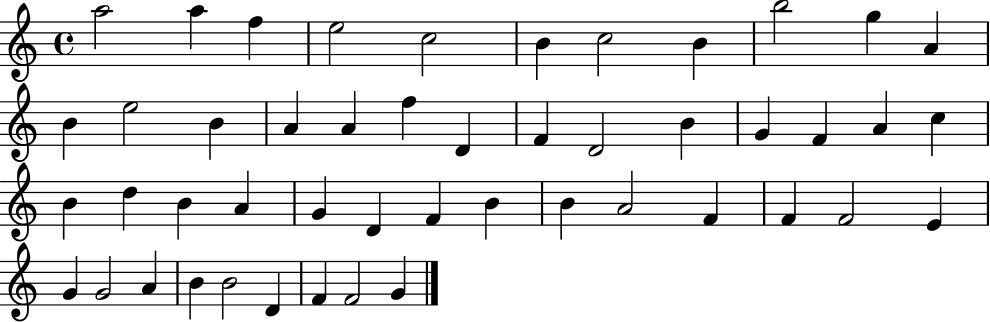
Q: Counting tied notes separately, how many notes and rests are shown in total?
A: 48